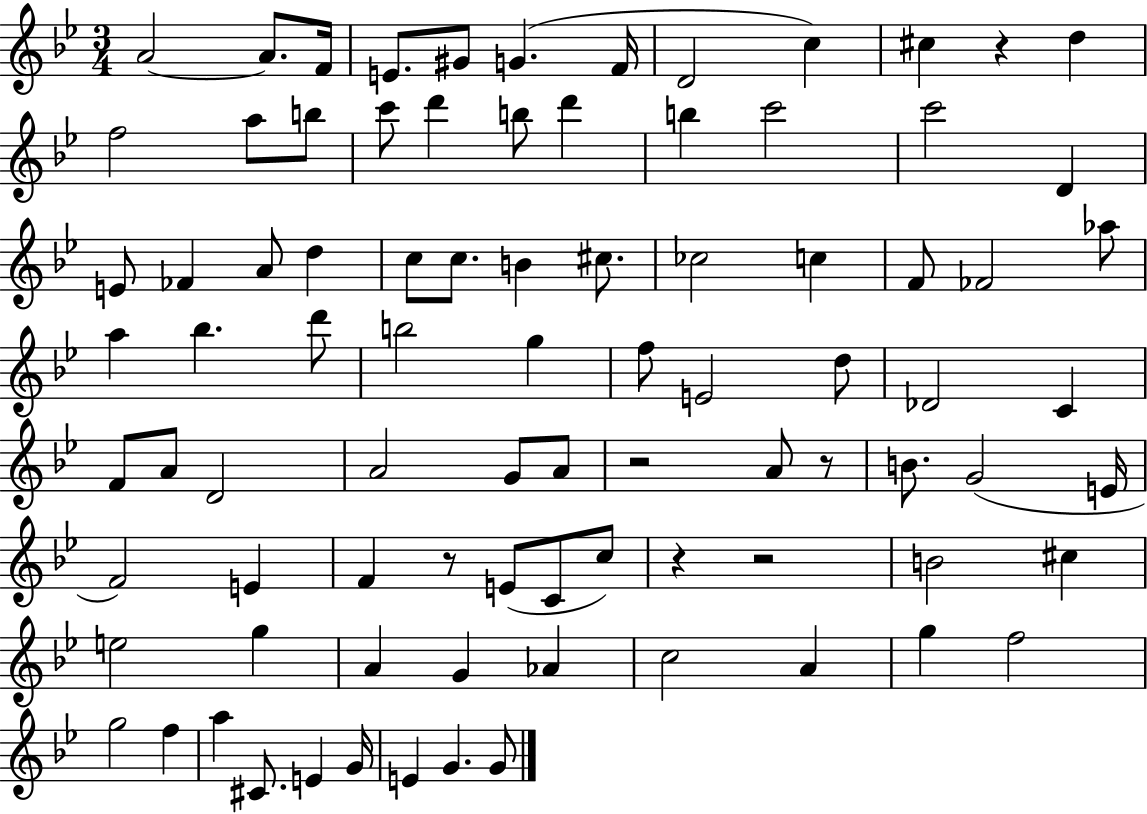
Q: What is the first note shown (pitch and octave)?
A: A4